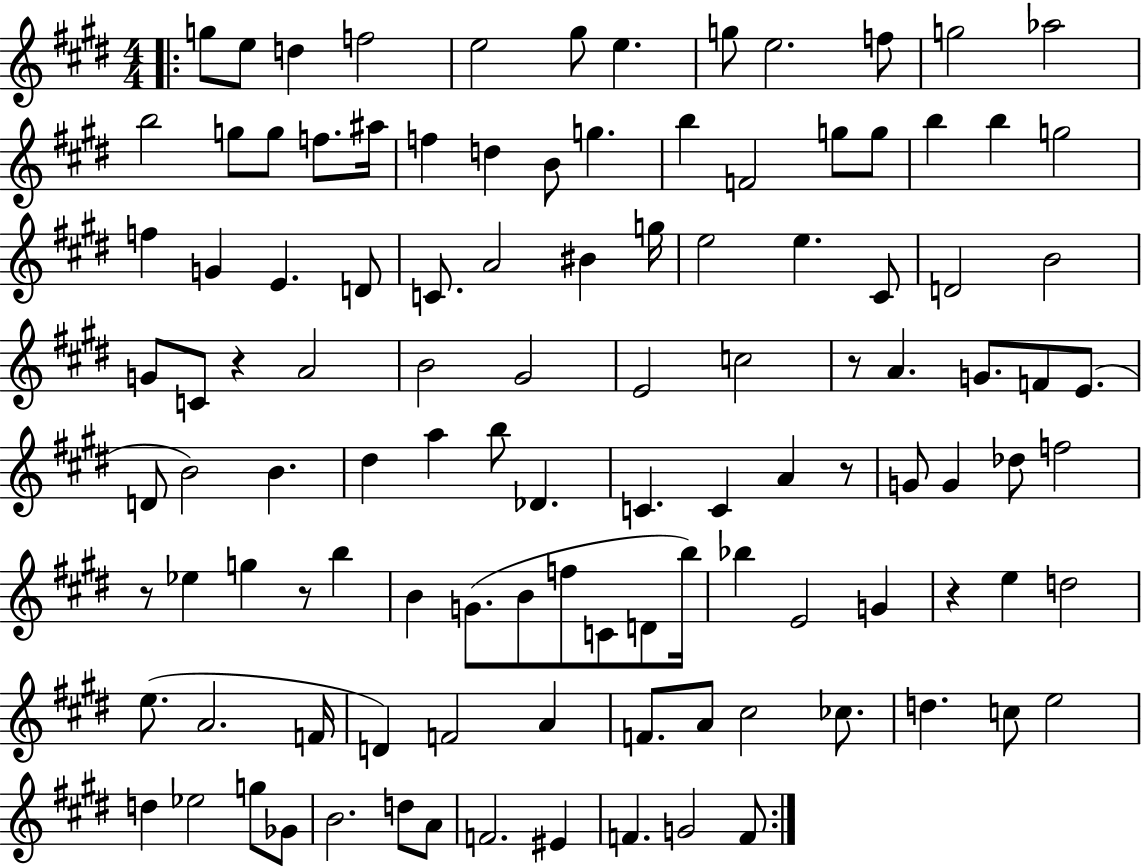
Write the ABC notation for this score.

X:1
T:
M:4/4
L:1/8
K:E
|: =g e =d2 =f4 | e4 g e3 | =g e6 =f | =g4 _a4 |
b4 =g =g =f3/2 ^a/2 | =f2 =d2 B =g3 | b2 =F4 =g =g | b2 b2 =g4 |
=f2 =G2 E3 =D | =C3/2 A4 ^B2 =g/2 | e4 e3 C | =D4 B4 |
=G =C z2 A4 | B4 G4 | E4 =c4 | z A3 =G3/2 =F (E3/2 |
=D B4) B3 | d2 a2 b _D3 | =C3 =C2 A2 z | =G =G2 _d =f4 |
z _e2 =g2 z b2 | B2 (=G3/2 B =f =C =D b/2) | _b2 E4 =G2 | z2 e2 =d4 |
(e3/2 A6 =F/2 | =D2) =F4 A2 | =F3/2 A c4 _c3/2 | =d3 =c e4 |
=d2 _e4 =g _G | B6 =d A | =F6 ^E2 | =F3 =G4 =F :|